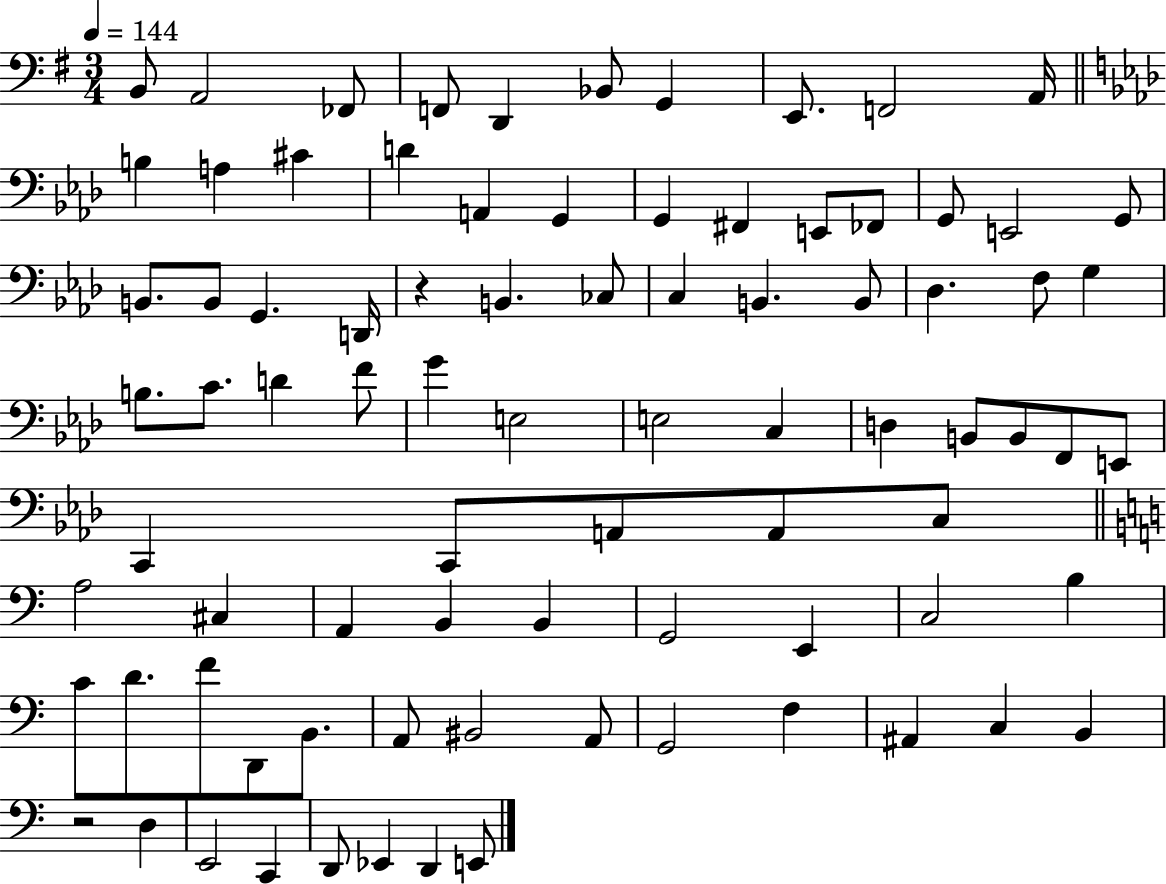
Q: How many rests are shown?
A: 2